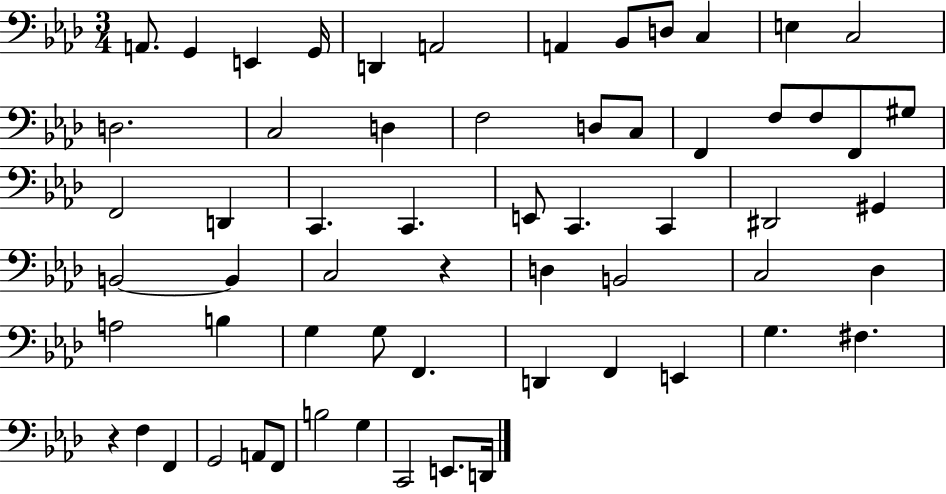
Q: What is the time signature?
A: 3/4